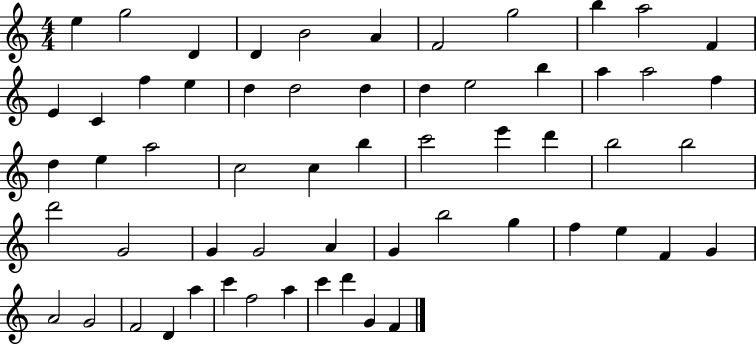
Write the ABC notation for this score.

X:1
T:
M:4/4
L:1/8
K:C
e2 g4 D2 | D2 B4 A2 | F4 g4 | b2 a4 F2 |
E2 C2 f2 e2 | d2 d4 d2 | d2 e4 b2 | a2 a4 f2 |
d2 e2 a4 | c4 c2 b2 | c'4 e'2 d'2 | b4 b4 |
d'4 G4 | G2 G4 A2 | G2 b4 g2 | f2 e2 F2 G2 |
A4 G4 | F4 D2 a2 | c'2 f4 a2 | c'2 d'2 G2 F2 |]